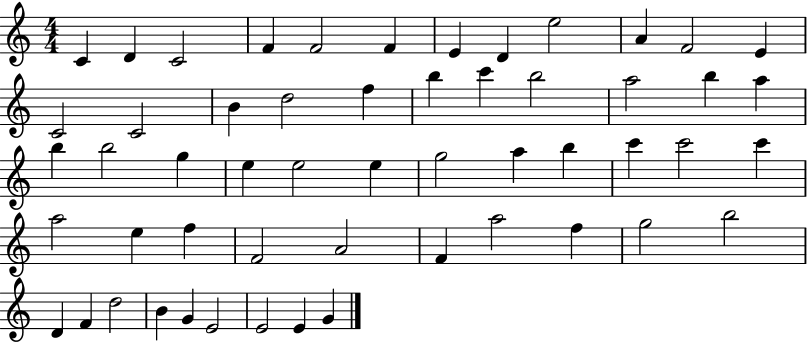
C4/q D4/q C4/h F4/q F4/h F4/q E4/q D4/q E5/h A4/q F4/h E4/q C4/h C4/h B4/q D5/h F5/q B5/q C6/q B5/h A5/h B5/q A5/q B5/q B5/h G5/q E5/q E5/h E5/q G5/h A5/q B5/q C6/q C6/h C6/q A5/h E5/q F5/q F4/h A4/h F4/q A5/h F5/q G5/h B5/h D4/q F4/q D5/h B4/q G4/q E4/h E4/h E4/q G4/q